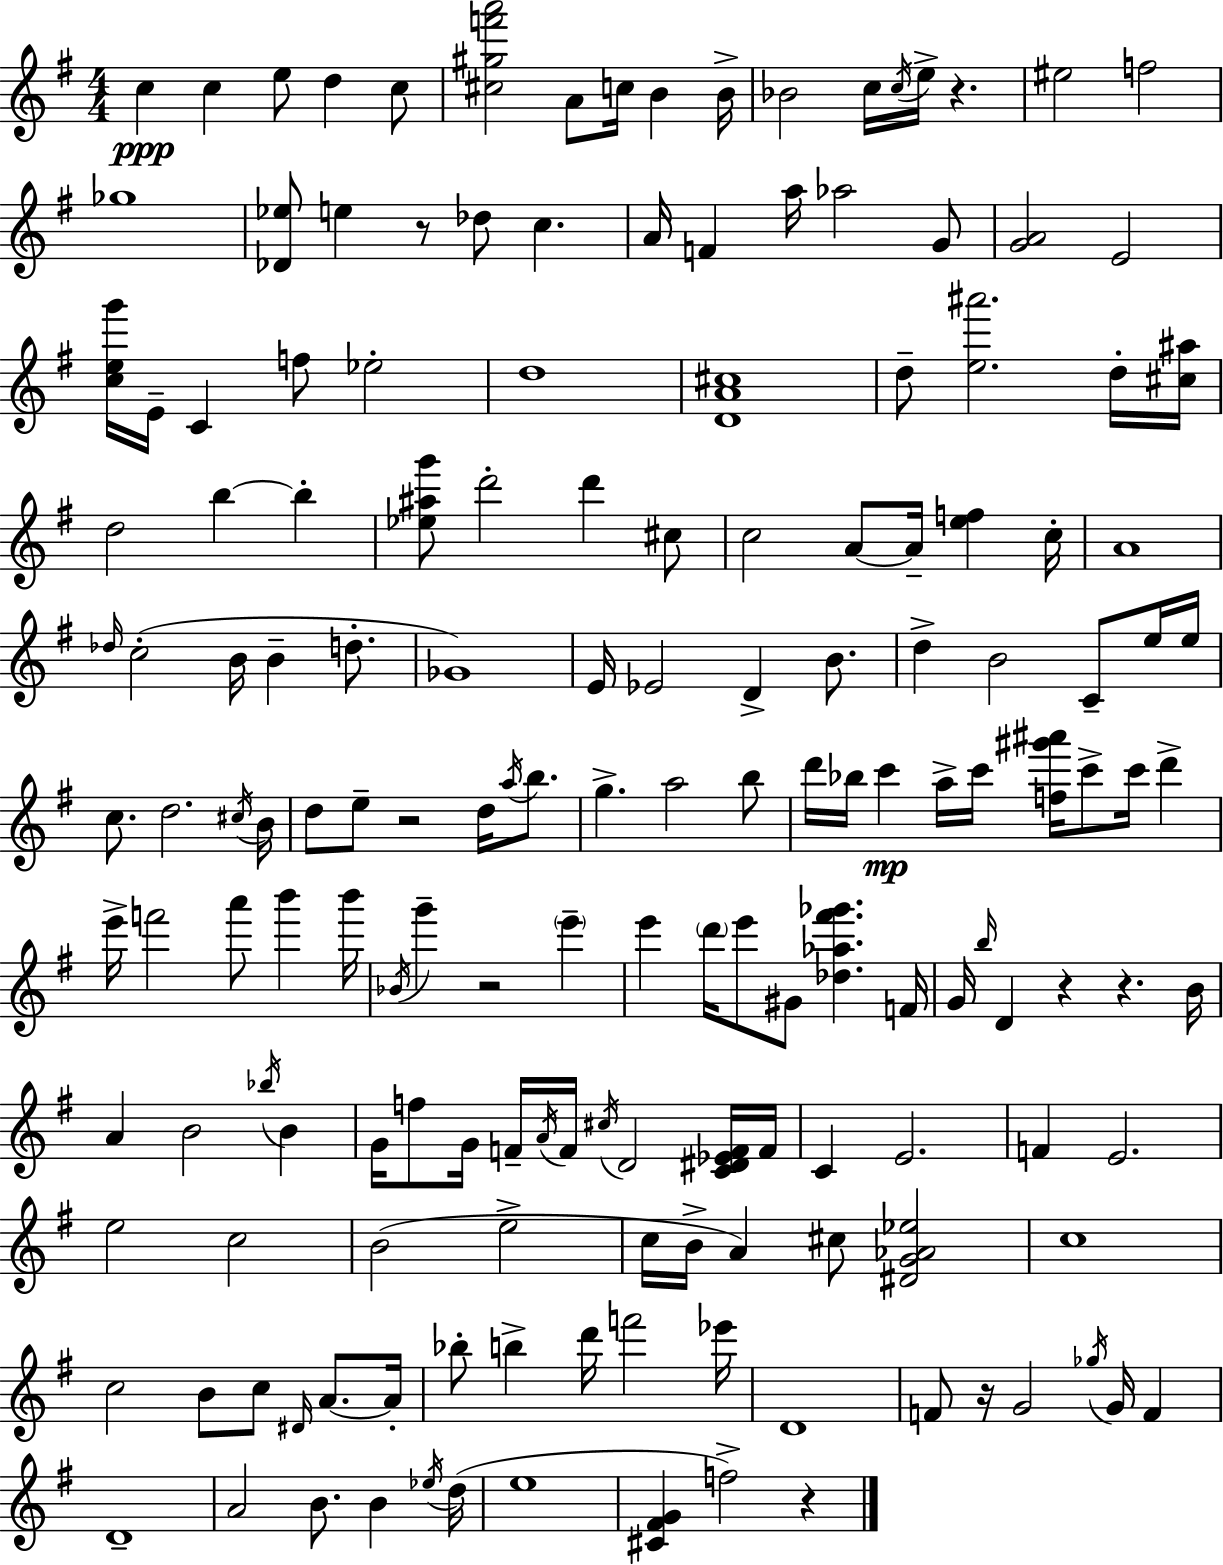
X:1
T:
M:4/4
L:1/8
K:Em
!ppp!c2 c2 e d2 c | [^c^g=f'a']4 A =c/2 B2 !accent!B/2 | _B4 c/2 {/c/2} !accent!e/2 z3 | ^e4 =f4 |
_g8 | [_D_e] =e2 z _d c3 | A/2 =F2 a/2 _a4 G | [GA]4 E4 |
[ceg']/2 !tenuto!E/2 C2 =f ._e4 | d8 | [DA^c]8 | !tenuto!d [e^a']6 .d/2 [^c^a]/2 |
d4 b2- .b2 | [_e^ag'] .d'4 d'2 ^c | c4 A- !tenuto!A/2 [e=f]2 .c/2 | A8 |
{_d/2} (.c4 B/2 !tenuto!B2 .=d3/2 | _G8) | E/2 _E4 !accent!D2 B3/2 | !accent!d2 B4 !tenuto!C e/2 e/2 |
c3/2 d6 {/^c/2} B/2 | d !tenuto!e z4 d/2 {/a/2} b3/2 | !accent!g3 a4 b | d'/2 _b/2 !mp!c'2 !accent!a/2 c'/2 [=f^g'^a']/2 !accent!c' c'/2 !accent!d'2 |
!accent!e'/2 =f'4 a' b'2 b'/2 | {/_B/2} !tenuto!g'2 z4 !tenuto!e'2 | e'2 d'/2 e' ^G [_d_af'_g']3 =F/2 | G/2 {b/2} D2 z2 z3 B/2 |
A2 B4 {/_b/2} =B2 | G/2 =f G/2 !tenuto!=F/2 {/A/2} =F/2 {/^c/2} D4 [=C^D_E=F]/2 =F/2 | C2 E6 | =F2 E6 |
e4 c4 | (B4 !accent!e4 | c/2 !accent!B/2 A2) ^c [^DG_A_e]4 | c8 |
c4 B c {^D/2} A3/2- .A/2 | ._b !accent!=b2 d'/2 =f'4 _e'/2 | D8 | =F z/2 G4 {/_g/2} =G/2 =F2 |
!tenuto!D8 | A4 B3/2 B2 {/_e/2} (d/2 | e8 | [^CFG]2 !accent!=f4) z2 |]